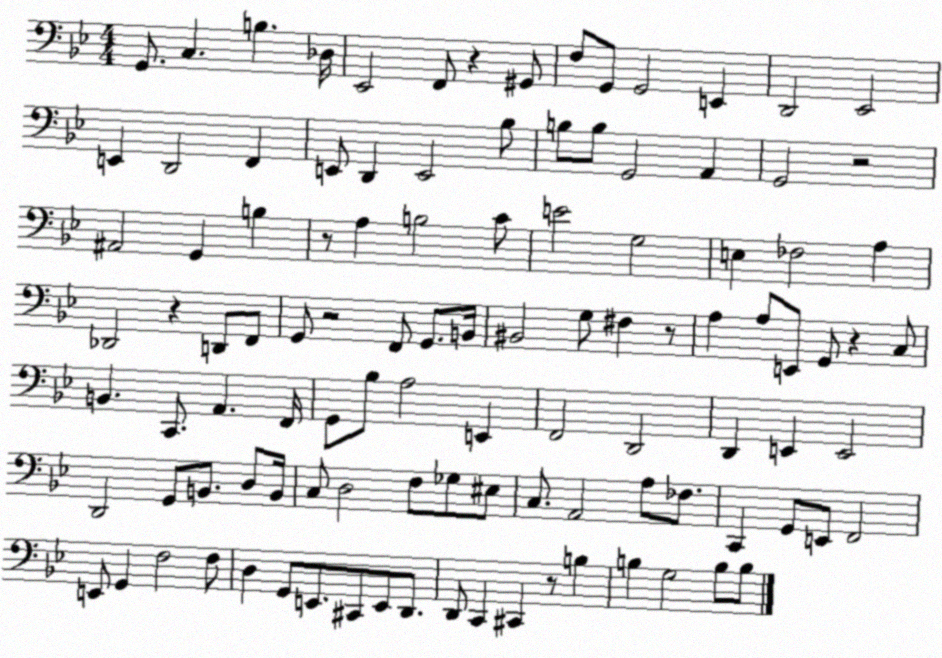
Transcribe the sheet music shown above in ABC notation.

X:1
T:
M:4/4
L:1/8
K:Bb clef=bass
G,,3/2 C,3 =B,3 _D,/2 | E,,4 F,, z2 ^G,, | F, G,, G,,4 =E,,2 | D,,4 E,,4 |
=E,,2 D,,4 F,,2 | =E,, D,,2 =E,,4 B, | =B, =B, G,,4 A,,2 | G,,4 z4 |
^A,,4 G,,2 =B,2 | z A,2 =B,4 C | =E4 G,4 | =E,2 _F,4 A,2 |
_D,,4 z2 =D,, F,, | G,, z4 F,, G,,3/2 =B,,/2 | ^B,,4 G, ^F,2 z | A,2 A, =E,, G,, z2 C, |
=B,,3 C,,3/2 A,,3 F,,/2 | G,, B, A,4 =E,,2 | F,,4 D,,4 | D,,2 =E,,2 =E,,4 |
D,,4 G,, =B,,3/2 D, =B,,/2 | C, D,4 F, _G, ^E, | C,3/2 A,,4 A, _F,3/2 | C,,2 G,, =E,, F,,4 |
=E,, G,,2 F,4 F, | D,2 G,, =E,,3/2 ^C,, =E,, D,,3/2 | D,, C,,2 ^C,,2 z =B,2 | =B,2 G,4 =B, =B, |]